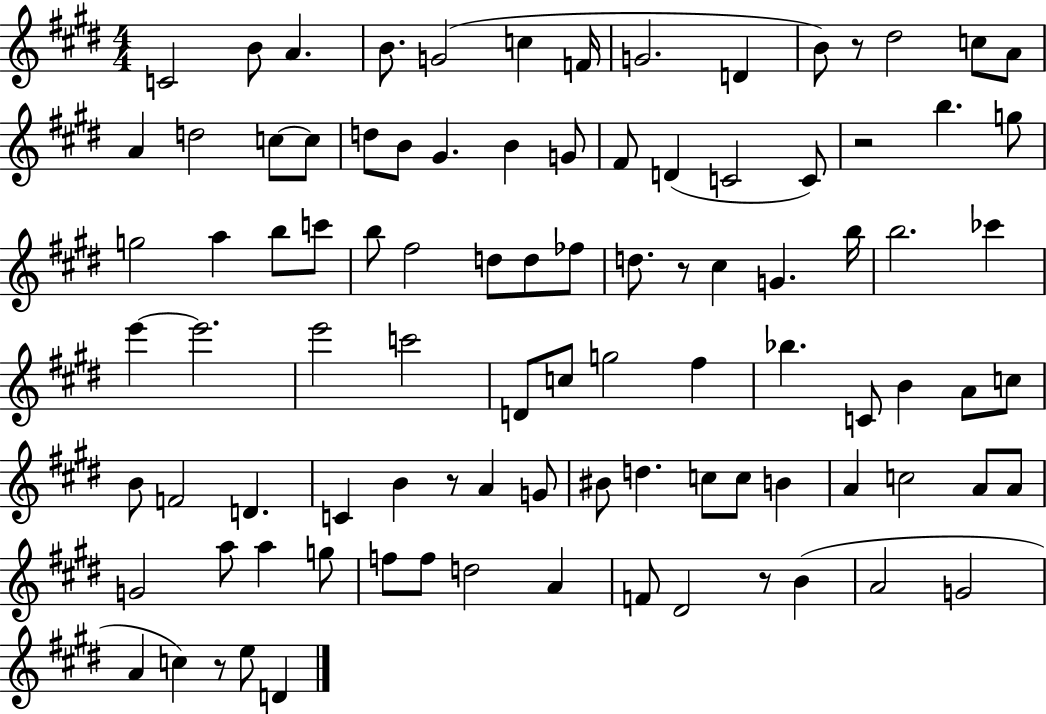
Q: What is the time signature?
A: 4/4